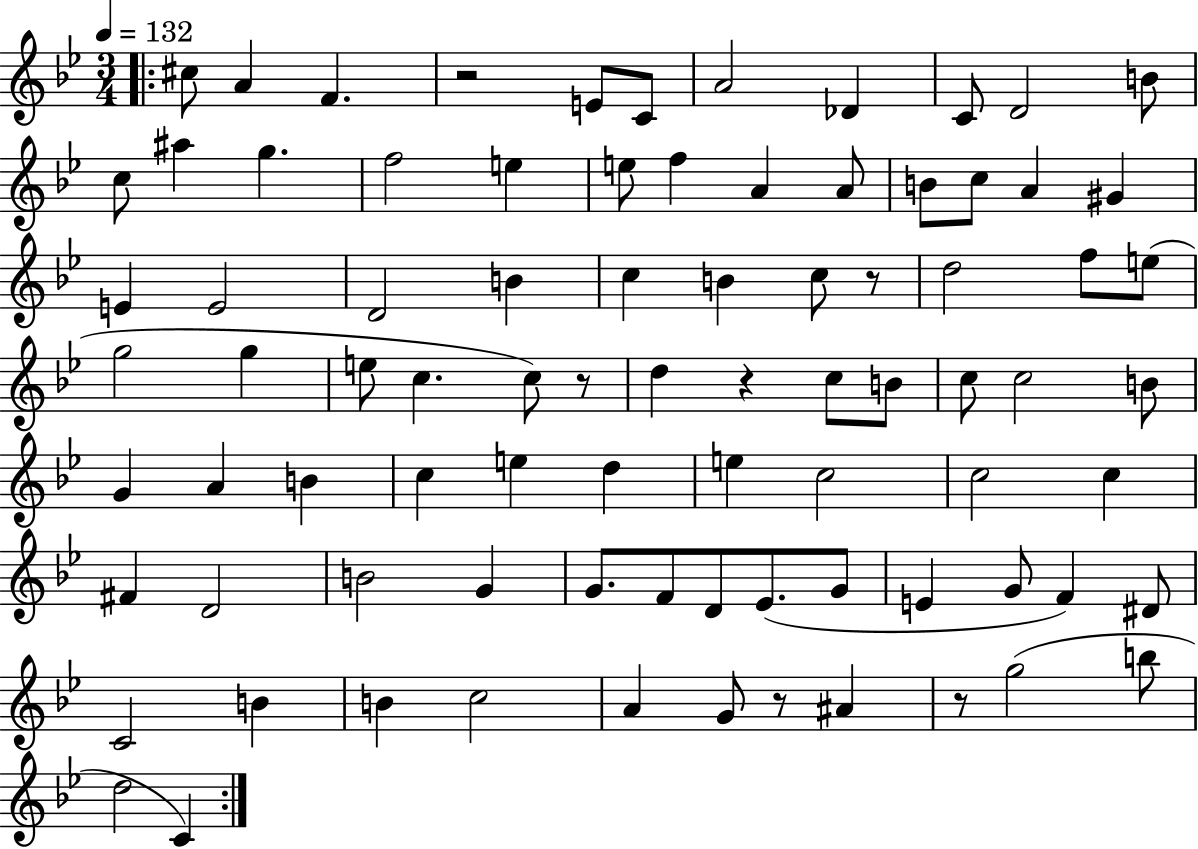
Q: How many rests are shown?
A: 6